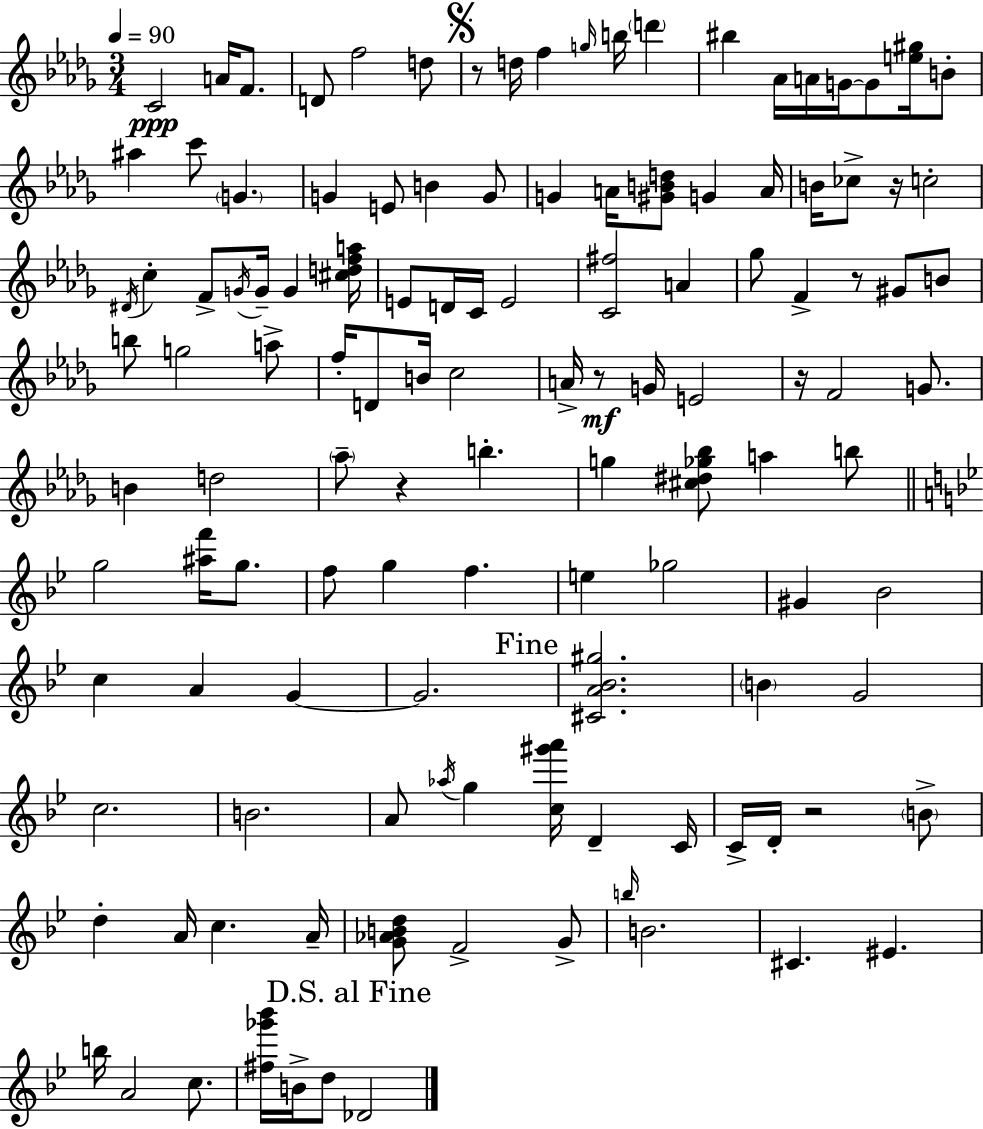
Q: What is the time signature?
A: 3/4